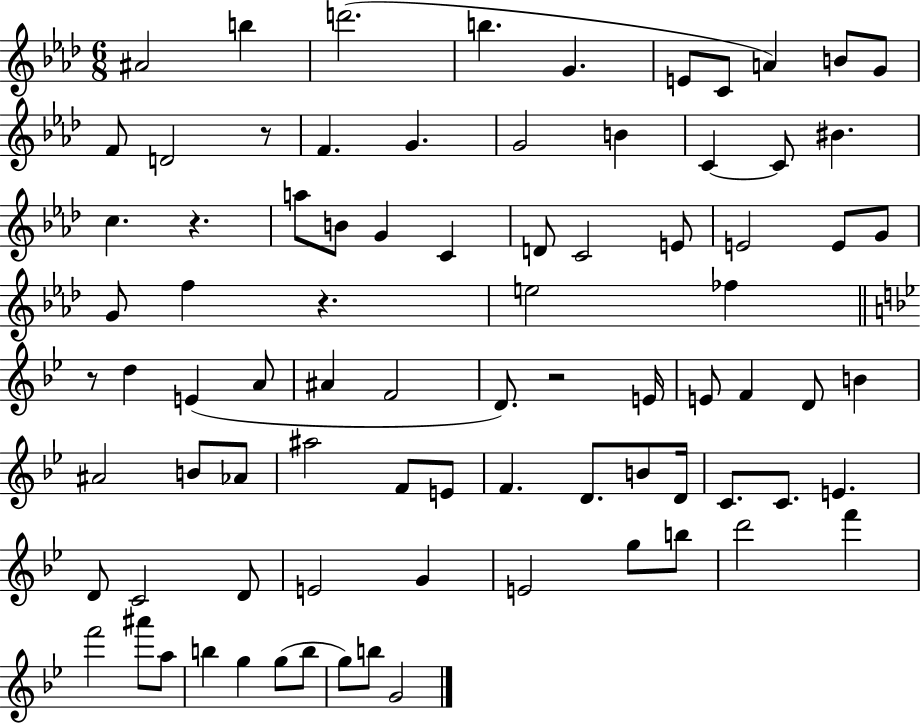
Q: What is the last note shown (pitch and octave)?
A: G4